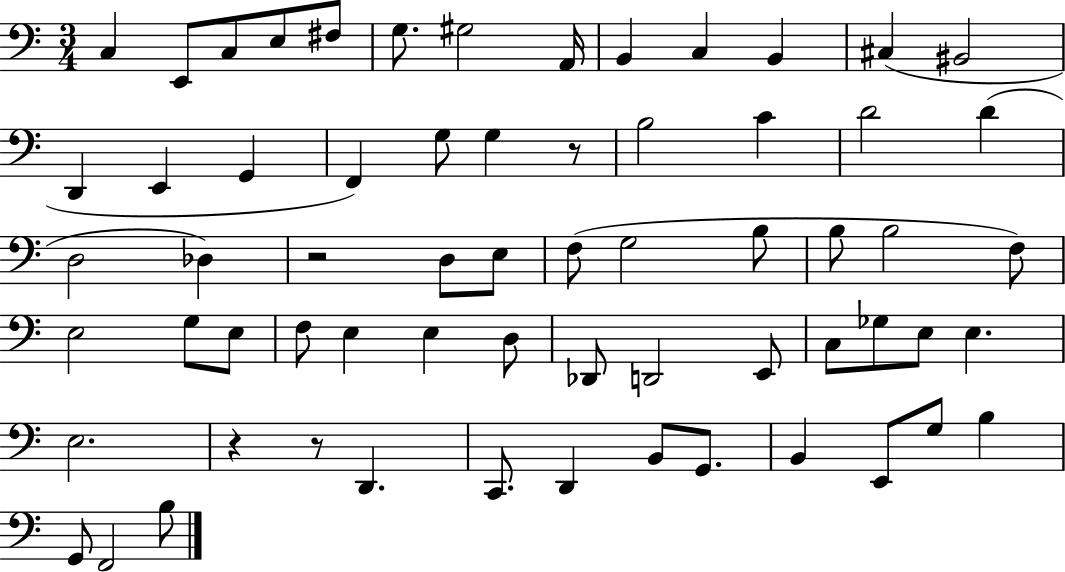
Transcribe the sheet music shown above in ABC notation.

X:1
T:
M:3/4
L:1/8
K:C clef=bass
C,2 E,, C, E, ^F, | G,3/2 ^G,4 A,,/2 | B,,2 C,2 B,,2 | (^C,2 ^B,,4 |
D,,2 E,,2 G,,2 | F,,2) G, G,2 z | B,4 C2 | D4 (D2 |
D,4 _D,2) | z4 D, E, | (F, G,4 B, | B, B,4 F,) |
E,4 G, E, | F, E,2 E,2 D, | _D,, =D,,4 E,, | C, _G, E, E,3 |
E,6 | z2 z D,,3 | C,,3/2 D,,2 B,, G,,3/2 | B,,2 E,, G, B,2 |
G,, F,,4 B, |]